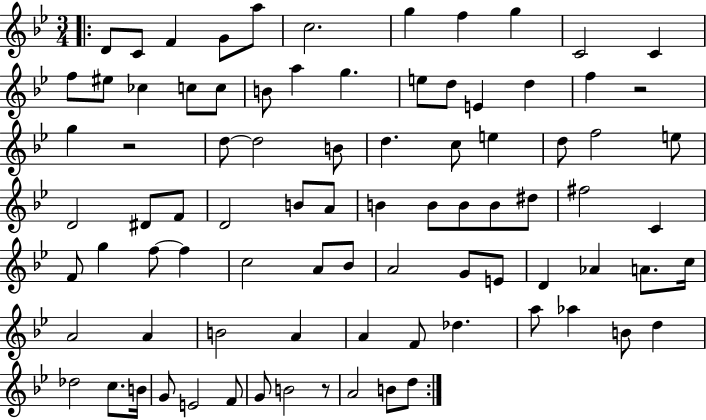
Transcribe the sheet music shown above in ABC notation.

X:1
T:
M:3/4
L:1/8
K:Bb
|: D C F2 G a | c6 | g2 f2 g2 | C4 C2 |
f ^e _c2 =c =c | =B a2 g3 | =e d =E2 d2 | f2 z4 |
g2 z4 | d- d4 =B | d3 c =e2 | d f4 =e |
D4 ^D F | D4 =B A | =B2 =B =B =B ^d | ^f4 C2 |
F g2 f- f2 | c4 A B | A4 G =E | D2 _A2 =A3/2 c/2 |
A4 A2 | =B4 A2 | A2 F _d3 | a _a2 =B d2 |
_d4 c3/2 =B/2 | G =E4 F | G =B4 z | A4 =B d :|